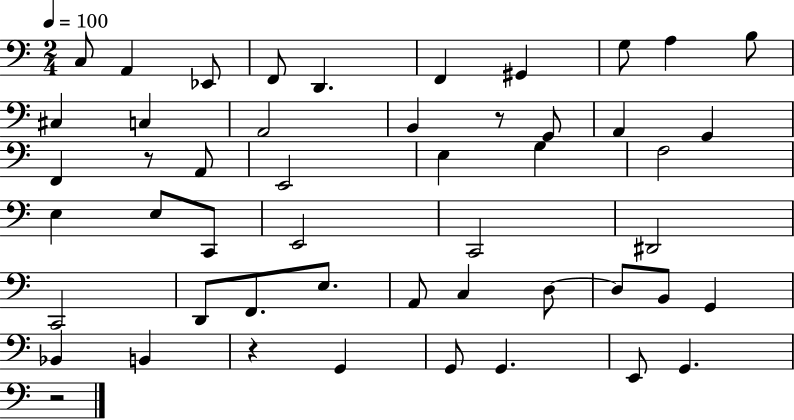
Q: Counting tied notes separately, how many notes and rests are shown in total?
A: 50